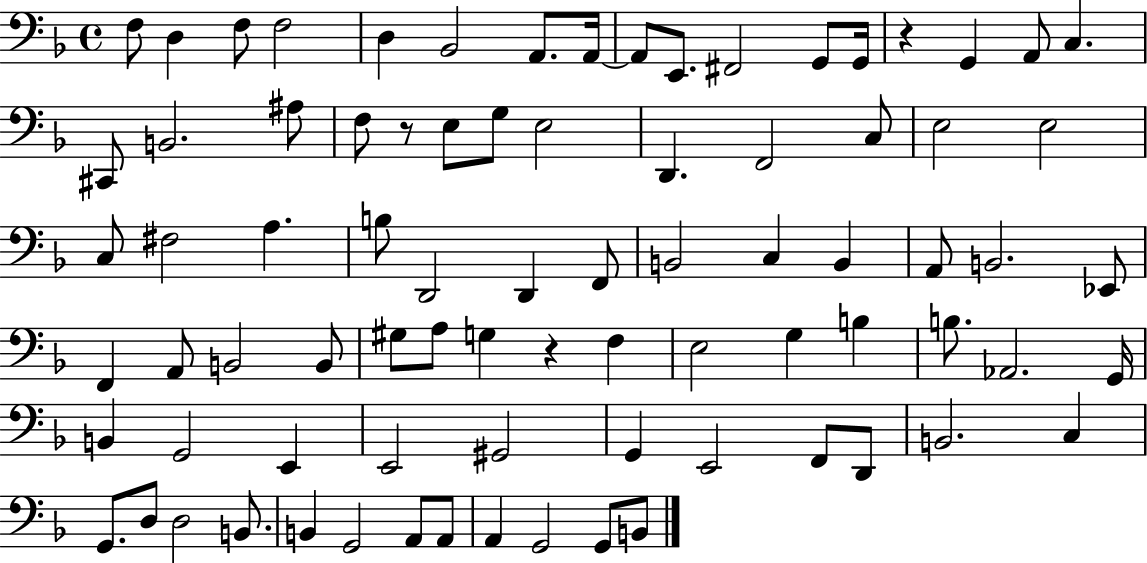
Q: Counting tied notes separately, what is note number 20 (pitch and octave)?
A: F3